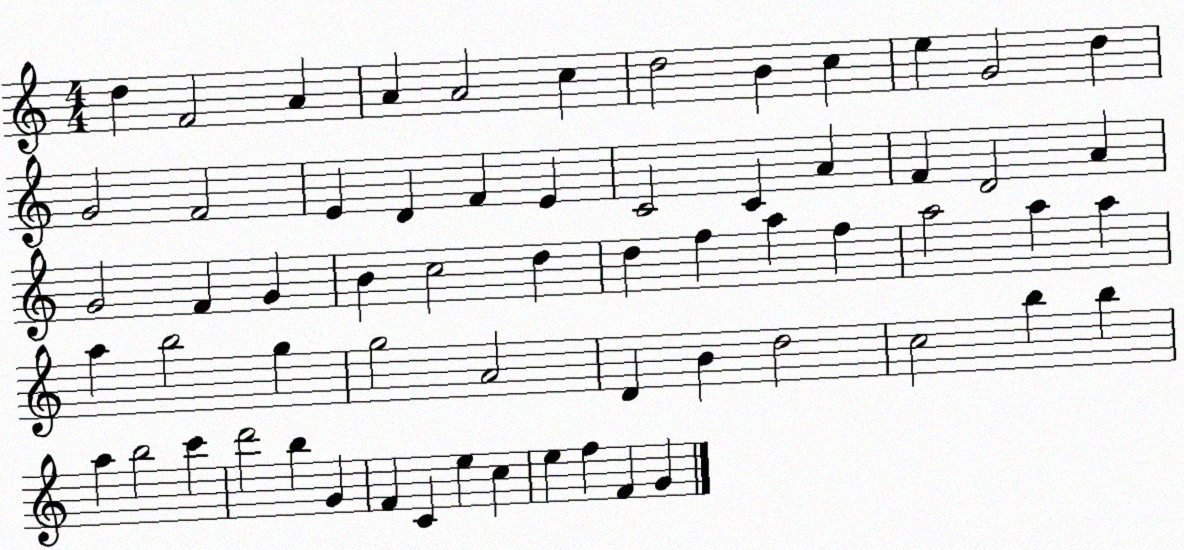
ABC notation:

X:1
T:
M:4/4
L:1/8
K:C
d2 F4 A2 | A2 A4 c2 | d4 B2 c2 | e2 G4 d2 |
G4 F4 | E2 D2 F2 E2 | C4 C2 A2 | F2 D4 A2 |
G4 F2 G2 | B2 c4 d2 | d2 f2 a2 f2 | a4 a2 a2 |
a2 b4 g2 | g4 A4 | D2 B2 d4 | c4 b2 b2 |
a2 b4 c'2 | d'4 b2 G2 | F2 C2 e2 c2 | e2 f2 F2 G2 |]